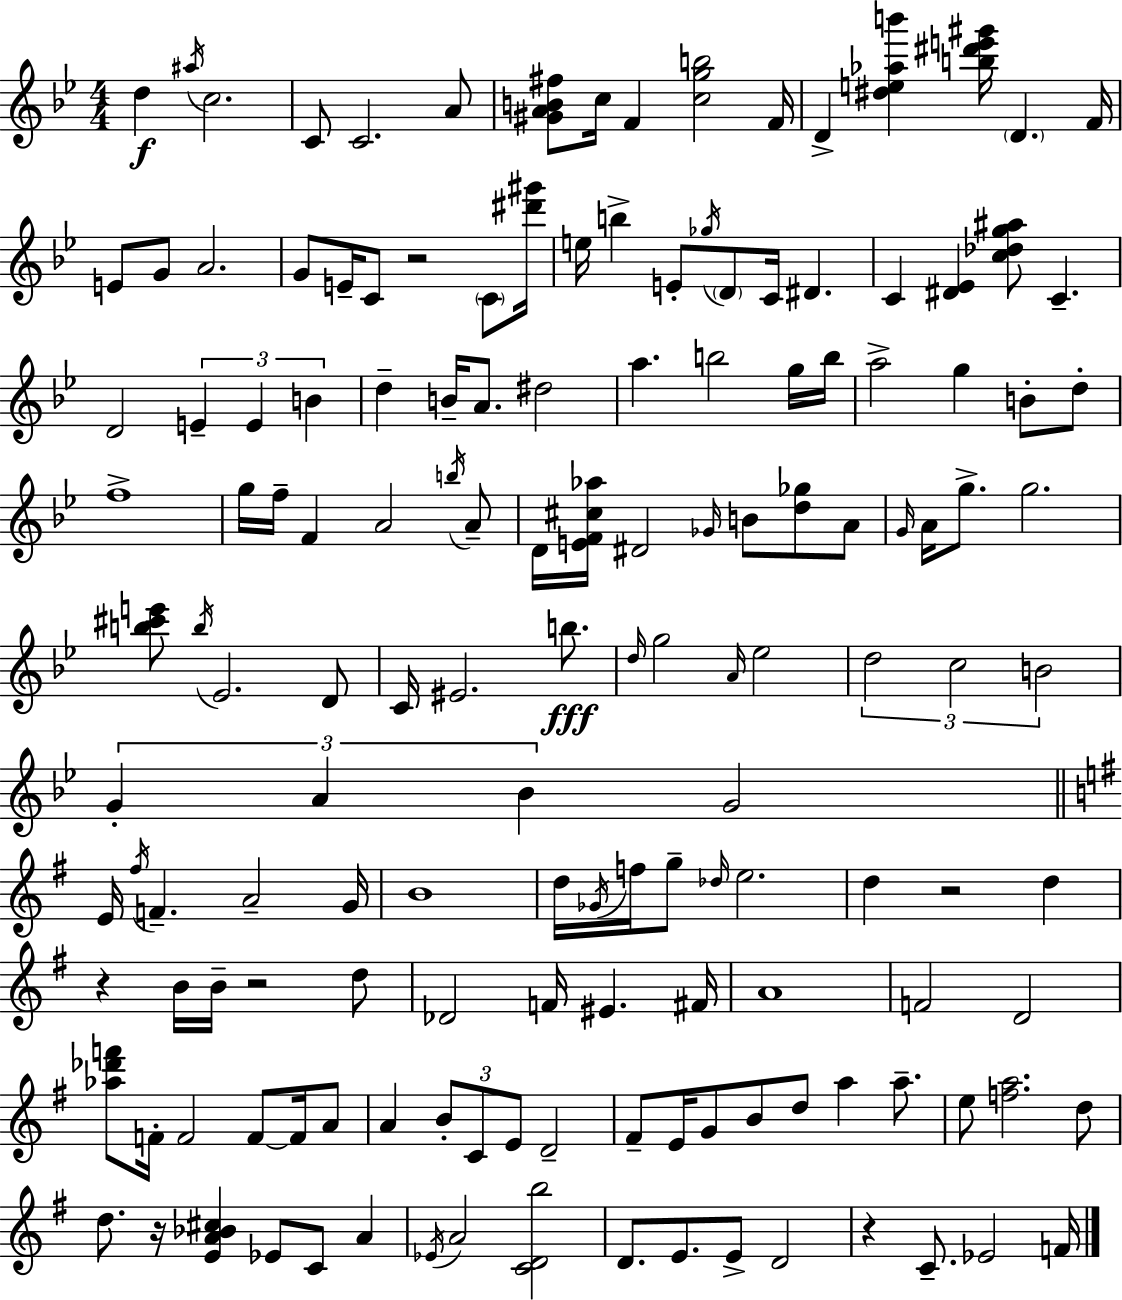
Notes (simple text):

D5/q {A#5/s} C5/h. C4/e C4/h. A4/e [G#4,A4,B4,F#5]/e C5/s F4/q [C5,G5,B5]/h F4/s D4/q [D#5,E5,Ab5,B6]/q [B5,D#6,E6,G#6]/s D4/q. F4/s E4/e G4/e A4/h. G4/e E4/s C4/e R/h C4/e [D#6,G#6]/s E5/s B5/q E4/e {Gb5/s} D4/e C4/s D#4/q. C4/q [D#4,Eb4]/q [C5,Db5,G5,A#5]/e C4/q. D4/h 3(E4/q E4/q B4/q) D5/q B4/s A4/e. D#5/h A5/q. B5/h G5/s B5/s A5/h G5/q B4/e D5/e F5/w G5/s F5/s F4/q A4/h {B5/s} A4/e D4/s [E4,F4,C#5,Ab5]/s D#4/h {Gb4/s} B4/e [D5,Gb5]/e A4/e {G4/s} A4/s G5/e. G5/h. [B5,C#6,E6]/e {B5/s} Eb4/h. D4/e C4/s E#4/h. B5/e. {D5/s} G5/h {A4/s} Eb5/h 3(D5/h C5/h B4/h) 3(G4/q A4/q Bb4/q) G4/h E4/s {F#5/s} F4/q. A4/h G4/s B4/w D5/s {Gb4/s} F5/s G5/e {Db5/s} E5/h. D5/q R/h D5/q R/q B4/s B4/s R/h D5/e Db4/h F4/s E#4/q. F#4/s A4/w F4/h D4/h [Ab5,Db6,F6]/e F4/s F4/h F4/e F4/s A4/e A4/q 3(B4/e C4/e E4/e) D4/h F#4/e E4/s G4/e B4/e D5/e A5/q A5/e. E5/e [F5,A5]/h. D5/e D5/e. R/s [E4,A4,Bb4,C#5]/q Eb4/e C4/e A4/q {Eb4/s} A4/h [C4,D4,B5]/h D4/e. E4/e. E4/e D4/h R/q C4/e. Eb4/h F4/s